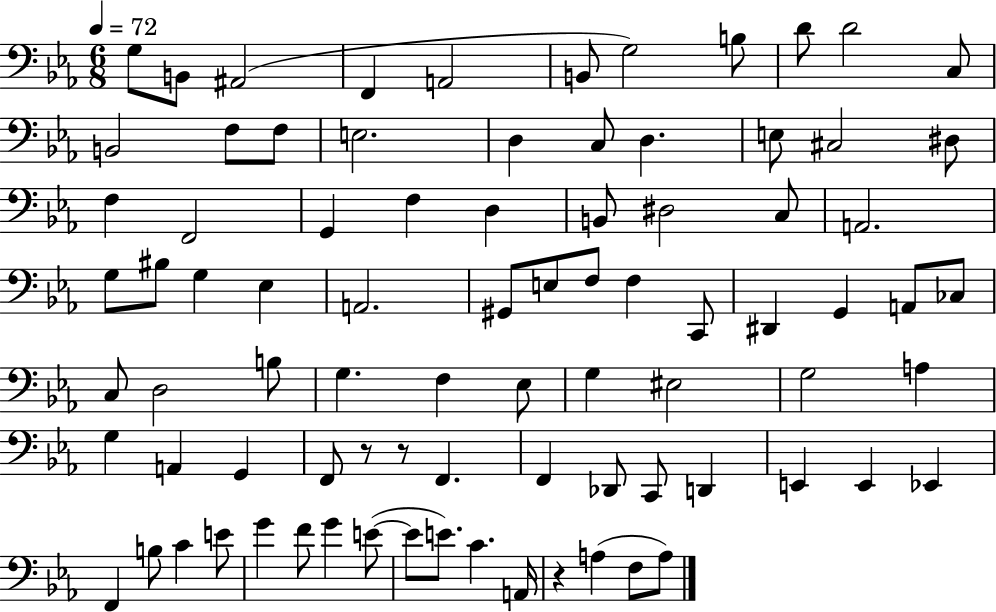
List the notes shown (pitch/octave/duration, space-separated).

G3/e B2/e A#2/h F2/q A2/h B2/e G3/h B3/e D4/e D4/h C3/e B2/h F3/e F3/e E3/h. D3/q C3/e D3/q. E3/e C#3/h D#3/e F3/q F2/h G2/q F3/q D3/q B2/e D#3/h C3/e A2/h. G3/e B#3/e G3/q Eb3/q A2/h. G#2/e E3/e F3/e F3/q C2/e D#2/q G2/q A2/e Cb3/e C3/e D3/h B3/e G3/q. F3/q Eb3/e G3/q E#3/h G3/h A3/q G3/q A2/q G2/q F2/e R/e R/e F2/q. F2/q Db2/e C2/e D2/q E2/q E2/q Eb2/q F2/q B3/e C4/q E4/e G4/q F4/e G4/q E4/e E4/e E4/e. C4/q. A2/s R/q A3/q F3/e A3/e